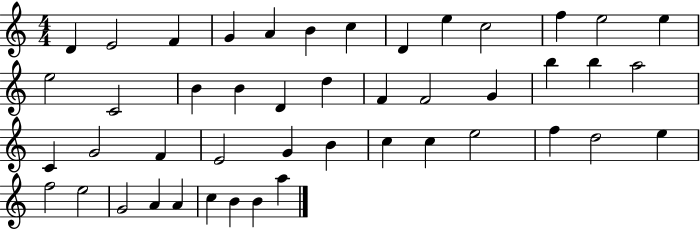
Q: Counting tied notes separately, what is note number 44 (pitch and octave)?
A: B4